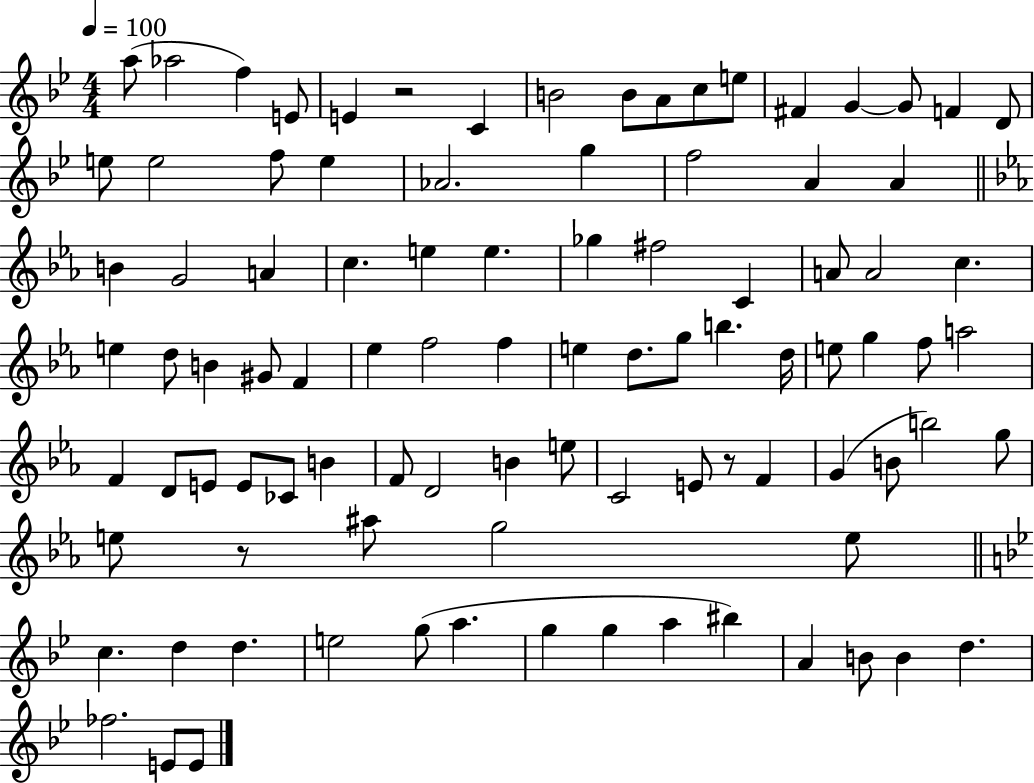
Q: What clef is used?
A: treble